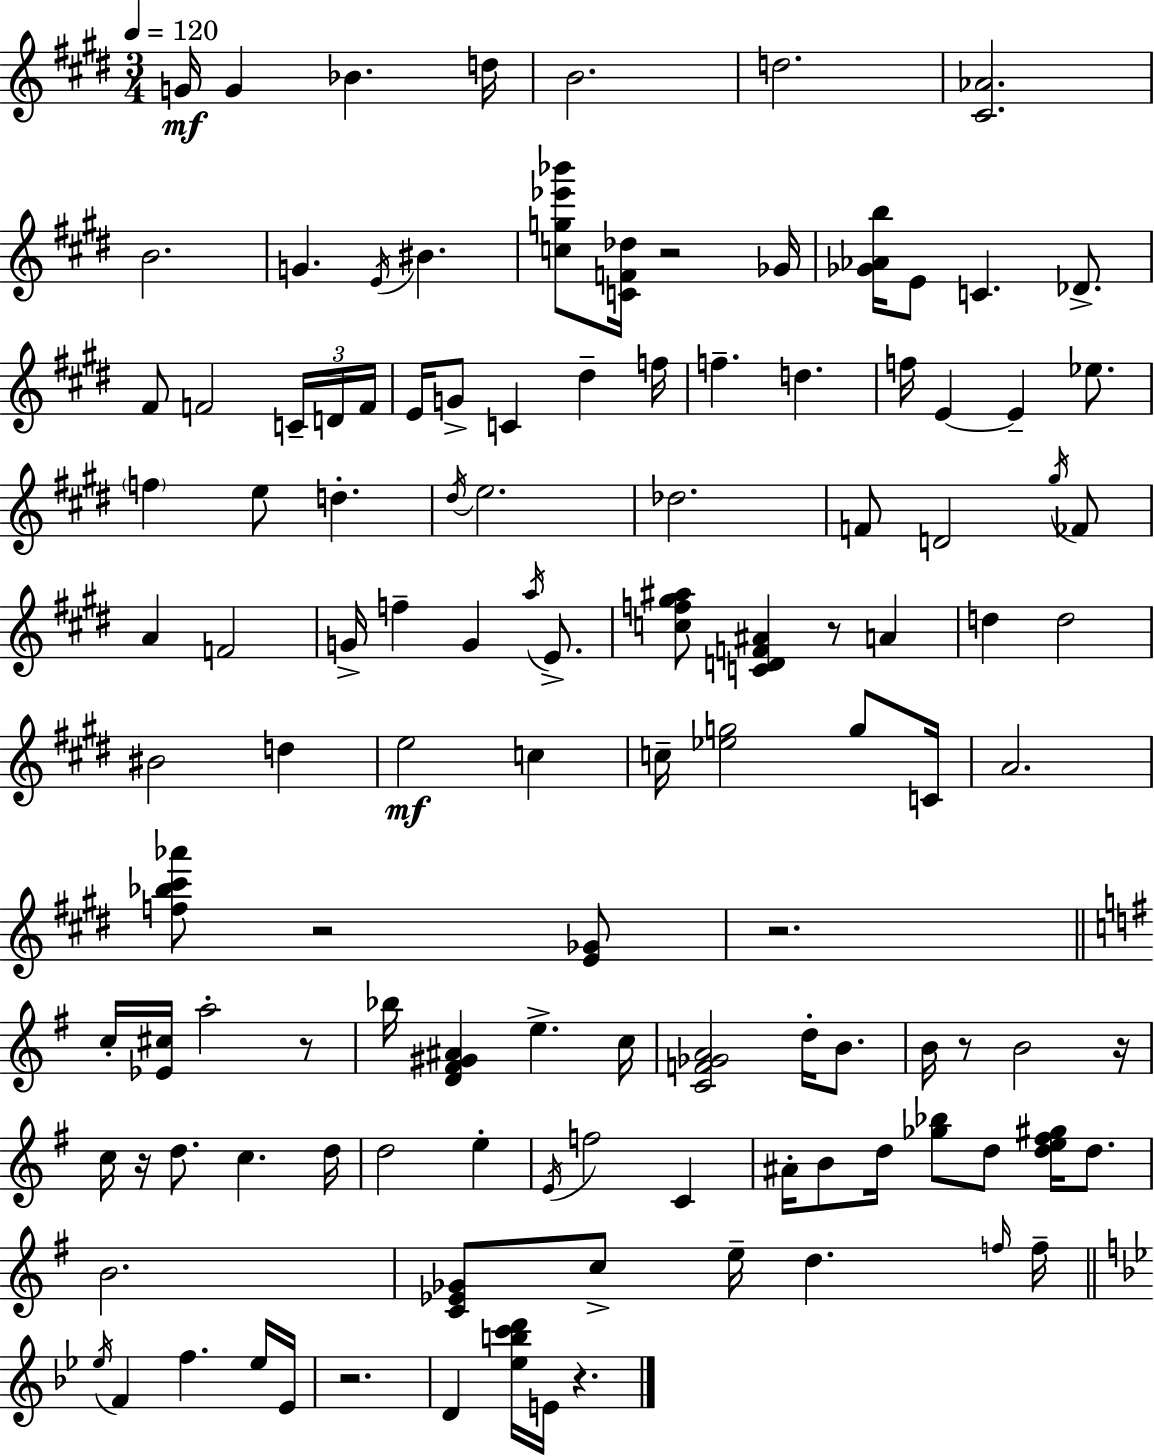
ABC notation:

X:1
T:
M:3/4
L:1/8
Q:1/4=120
K:E
!mf!=G/2 =G2 _B3 =d/2 | B6 | =d6 | [C_A]6 |
B6 | =G3 {/E/2} ^B3 | [=c=g_e'_b'] [=C=F_d]/2 z4 _G/2 | [_G_Ab]/2 E =C3 !accent!_D3/2 |
F =F4 (3!tenuto!=C/2 =D/2 =F/2 | E/2 !accent!=G =C2 !tenuto!d2 =f/2 | !tenuto!=f3 =d3 | =f/2 E2- !tenuto!E2 _e3/2 |
=f2 e .=d3 | {/d/2} e6 | _d6 | =F =D4 {/g/2} _F |
A2 =F4 | !accent!=G/2 !tenuto!=f2 =G2 {/a/2} !accent!E3/2 | [=c=fg^a] [=C=D=F^A]2 z =A2 | =d2 =d4 |
^B4 =d2 | !mf!e4 =c2 | !tenuto!=c/2 [_e=g]4 =g =C/2 | A6 |
[=f_bc'_a'] z4 [E_G] | z6 ||
K:G
.c/2 [_E^c]/2 .a4 z | _b/2 [DF^G^A]2 !accent!e3 c/2 | [C=F_GA]4 .d/2 B3/2 | B/2 z B4 z/2 |
c/2 z/2 d3/2 c3 d/2 | d4 .e2 | {/E/2} =f4 C2 | .^A/2 B d/2 [_g_b] d [def^g]/2 d3/2 |
B6 | [C_E_G] !accent!c !tenuto!=e/2 d3 {=f/2} !tenuto!=f/2 ||
K:Bb
{/e/2} F2 f3 e/2 E/2 | z6 | D2 [e=bc'd']/2 =E/2 z3 |]